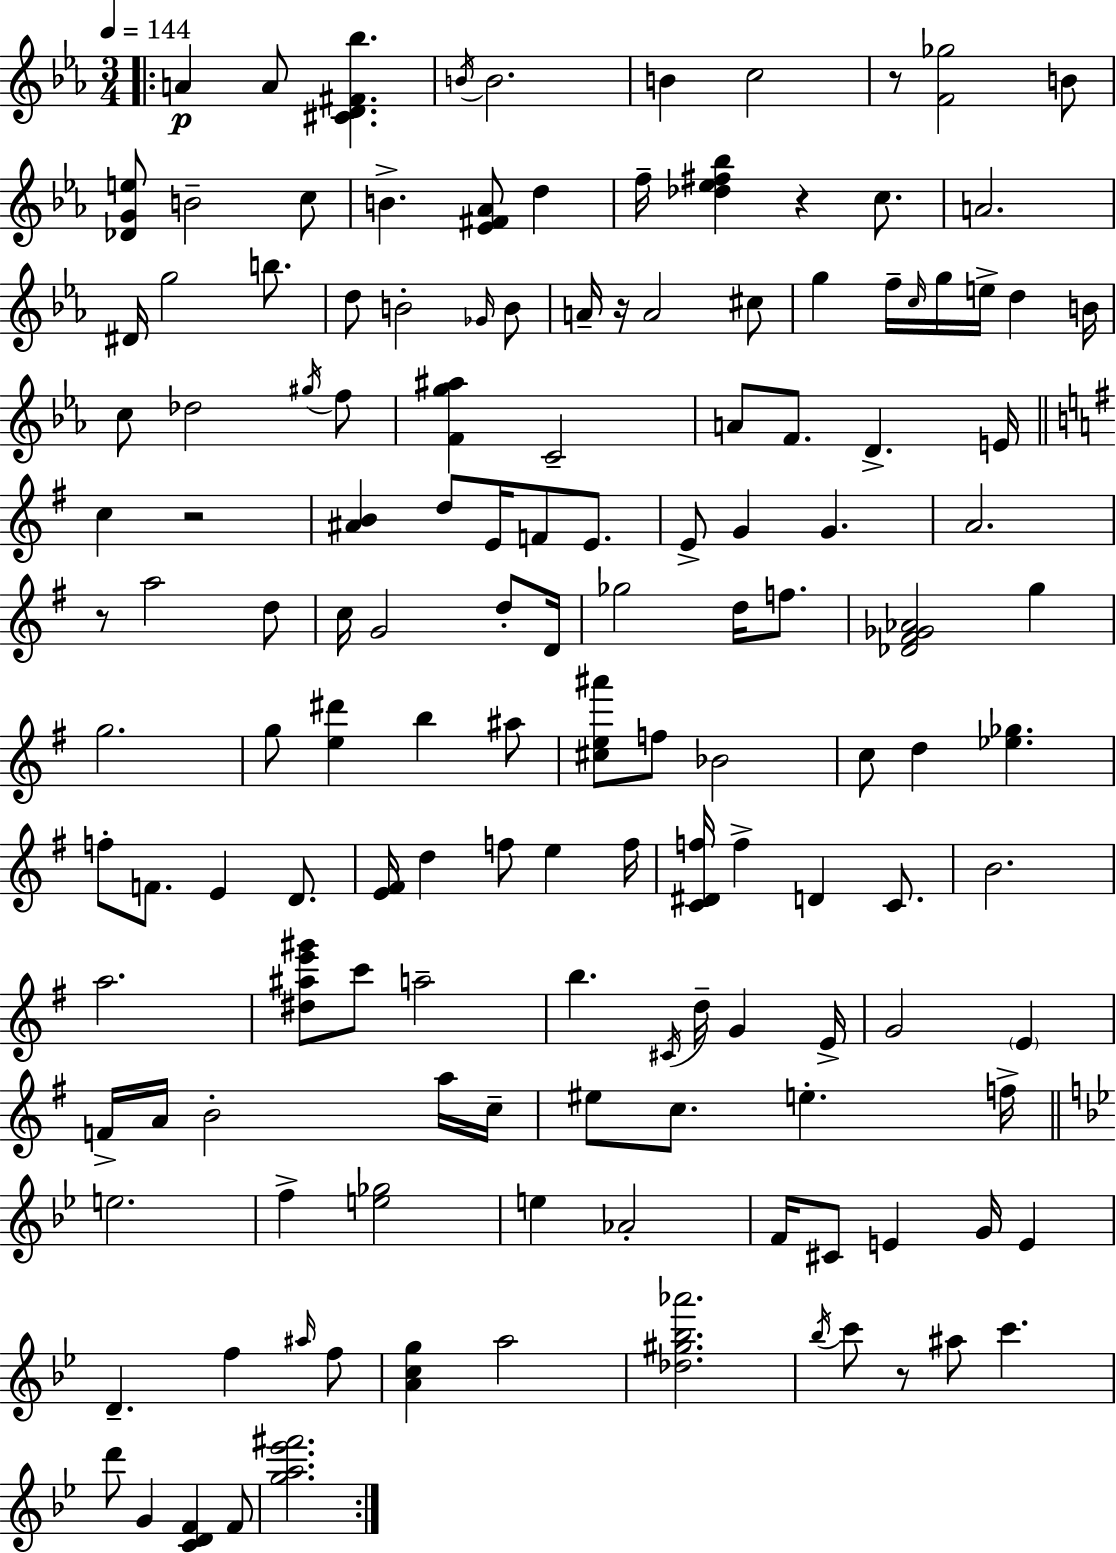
X:1
T:
M:3/4
L:1/8
Q:1/4=144
K:Eb
|: !p!=A2 =A [^CD^Fb]3 | {/=B/2} =B6 | =B2 c4 | z [F_g]4 =B |
[_DG=e] !tenuto!=B4 c | !accent!=B3 [E^FA] d2 | !tenuto!f/2 [_de^fb]2 z2 c3/2 | =A6 |
^D/2 g4 =b3/2 | d .=B4 {_G/2} =B | !tenuto!=A/2 z/2 =A4 ^c | g2 !tenuto!f/2 {c/2} g/2 !accent!=e/2 d2 =B/2 |
c _d4 {/^g/2} f | [Fg^a]2 !tenuto!C4 | =A F3/2 !accent!D3 =E/2 ||
K:G
c2 z4 | [^AB]2 d E/2 =F E3/2 | !accent!E G2 G3 | A6 |
z a4 d | c/2 G4 .d D/2 | _g4 d/2 =f3/2 | [_DF_G_A]4 =g2 |
g6 | g [e^d']2 b2 ^a | [^ce^a'] =f _B4 | c d2 [_e_g]3 |
.=f =F3/2 E2 D3/2 | [EF]/2 d2 =f e2 =f/2 | [C^D=f]/2 !accent!=f2 =D2 C3/2 | B6 |
a6 | [^d^ae'^g'] c' !tenuto!=a4 | b3 {/^C/2} !tenuto!d/2 G2 !accent!E/2 | G4 E2 |
!accent!=F/2 A/2 .B4 a/2 !tenuto!c/2 | ^e c3/2 .=e3 !accent!=f/2 ||
K:Bb
=e6 | !accent!f2 [=e_g]4 | =e2 ._A4 | F/2 ^C =E2 G/2 =E2 |
!tenuto!D3 f2 {^a/2} f | [Acg]2 a4 | [_d^gb_a']6 | {/b/2} c' z ^a c'3 |
d' G2 [CDF]2 F | [gae'^f']6 :|